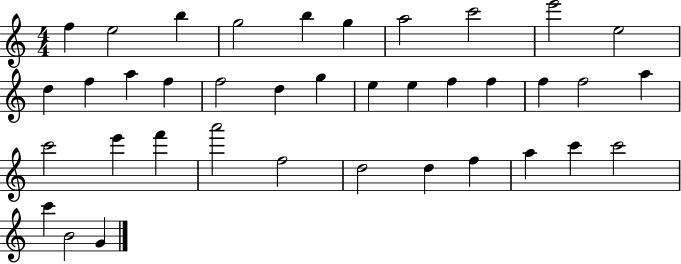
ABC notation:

X:1
T:
M:4/4
L:1/8
K:C
f2 e4 b2 | g4 b2 g2 | a4 c'4 | e'4 e4 |
d2 f2 a2 f2 | f4 d2 g2 | e2 e2 f2 f2 | f2 f4 a2 |
c'4 e'2 f'2 | a'4 f4 | d4 d2 f2 | a2 c'2 c'4 |
c'2 B4 G2 |]